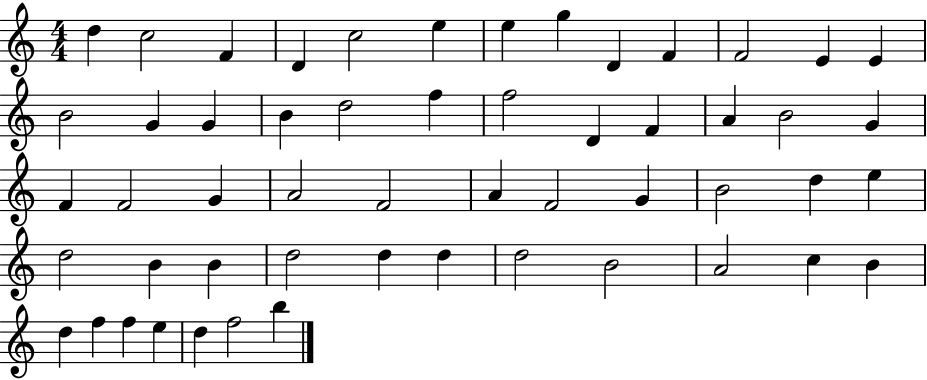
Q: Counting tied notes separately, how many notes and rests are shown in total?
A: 54